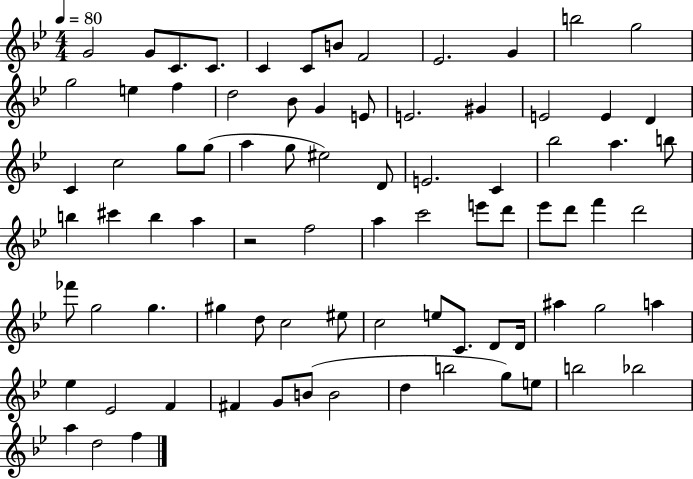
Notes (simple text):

G4/h G4/e C4/e. C4/e. C4/q C4/e B4/e F4/h Eb4/h. G4/q B5/h G5/h G5/h E5/q F5/q D5/h Bb4/e G4/q E4/e E4/h. G#4/q E4/h E4/q D4/q C4/q C5/h G5/e G5/e A5/q G5/e E#5/h D4/e E4/h. C4/q Bb5/h A5/q. B5/e B5/q C#6/q B5/q A5/q R/h F5/h A5/q C6/h E6/e D6/e Eb6/e D6/e F6/q D6/h Fb6/e G5/h G5/q. G#5/q D5/e C5/h E#5/e C5/h E5/e C4/e. D4/e D4/s A#5/q G5/h A5/q Eb5/q Eb4/h F4/q F#4/q G4/e B4/e B4/h D5/q B5/h G5/e E5/e B5/h Bb5/h A5/q D5/h F5/q